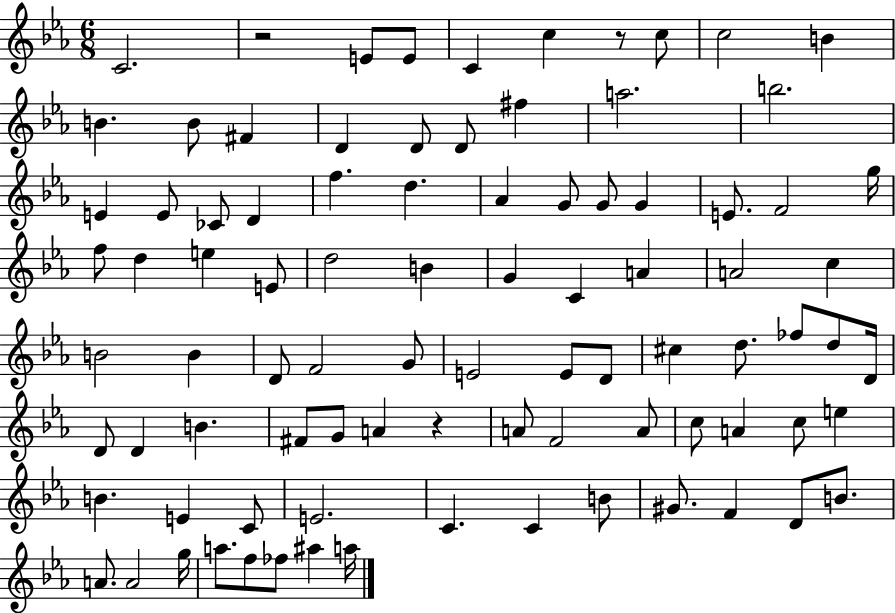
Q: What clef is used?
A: treble